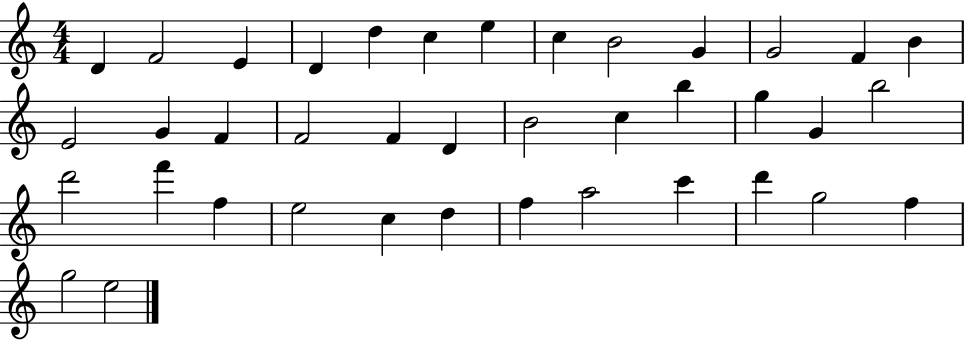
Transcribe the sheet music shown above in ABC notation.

X:1
T:
M:4/4
L:1/8
K:C
D2 F4 E2 | D2 d2 c2 e2 | c2 B4 G2 | G4 F2 B2 |
E4 G2 F2 | F4 F2 D2 | B4 c2 b2 | g2 G2 b4 |
d'4 f'2 f2 | e4 c2 d2 | f2 a4 c'2 | d'2 g4 f2 |
g4 e4 |]